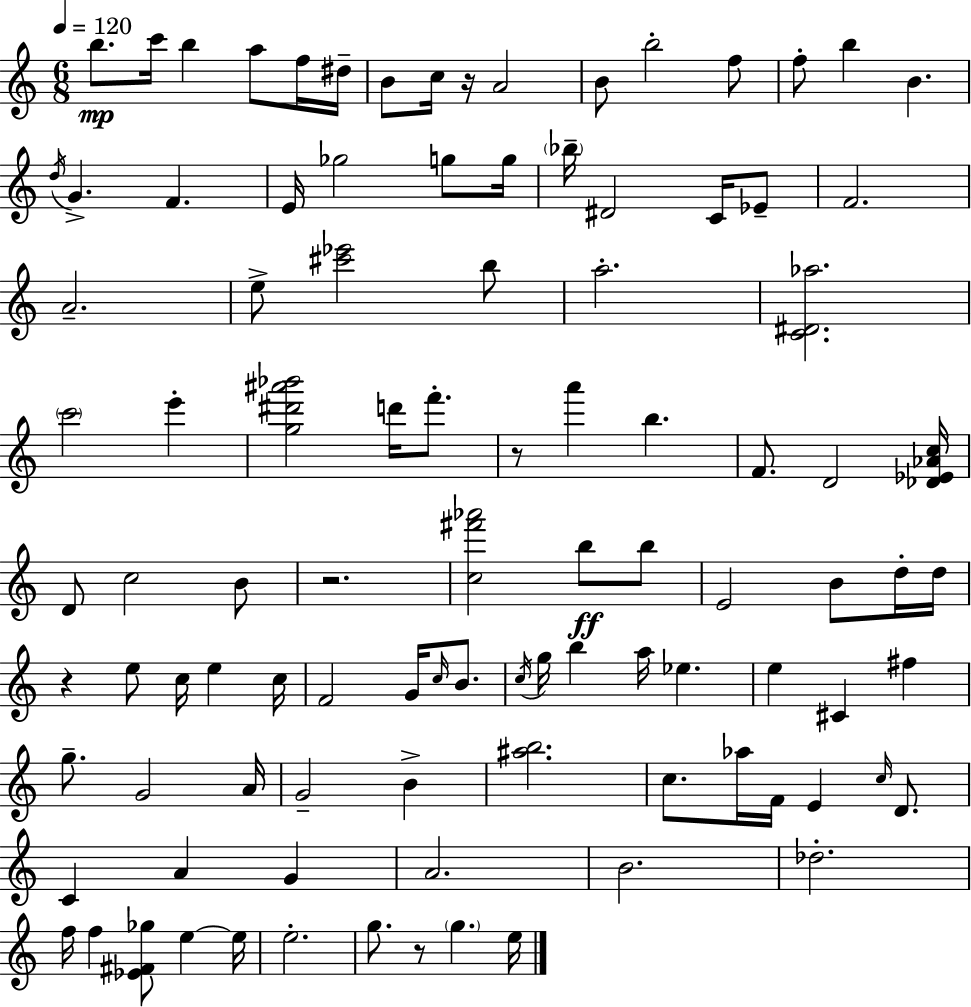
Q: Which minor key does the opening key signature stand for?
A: A minor